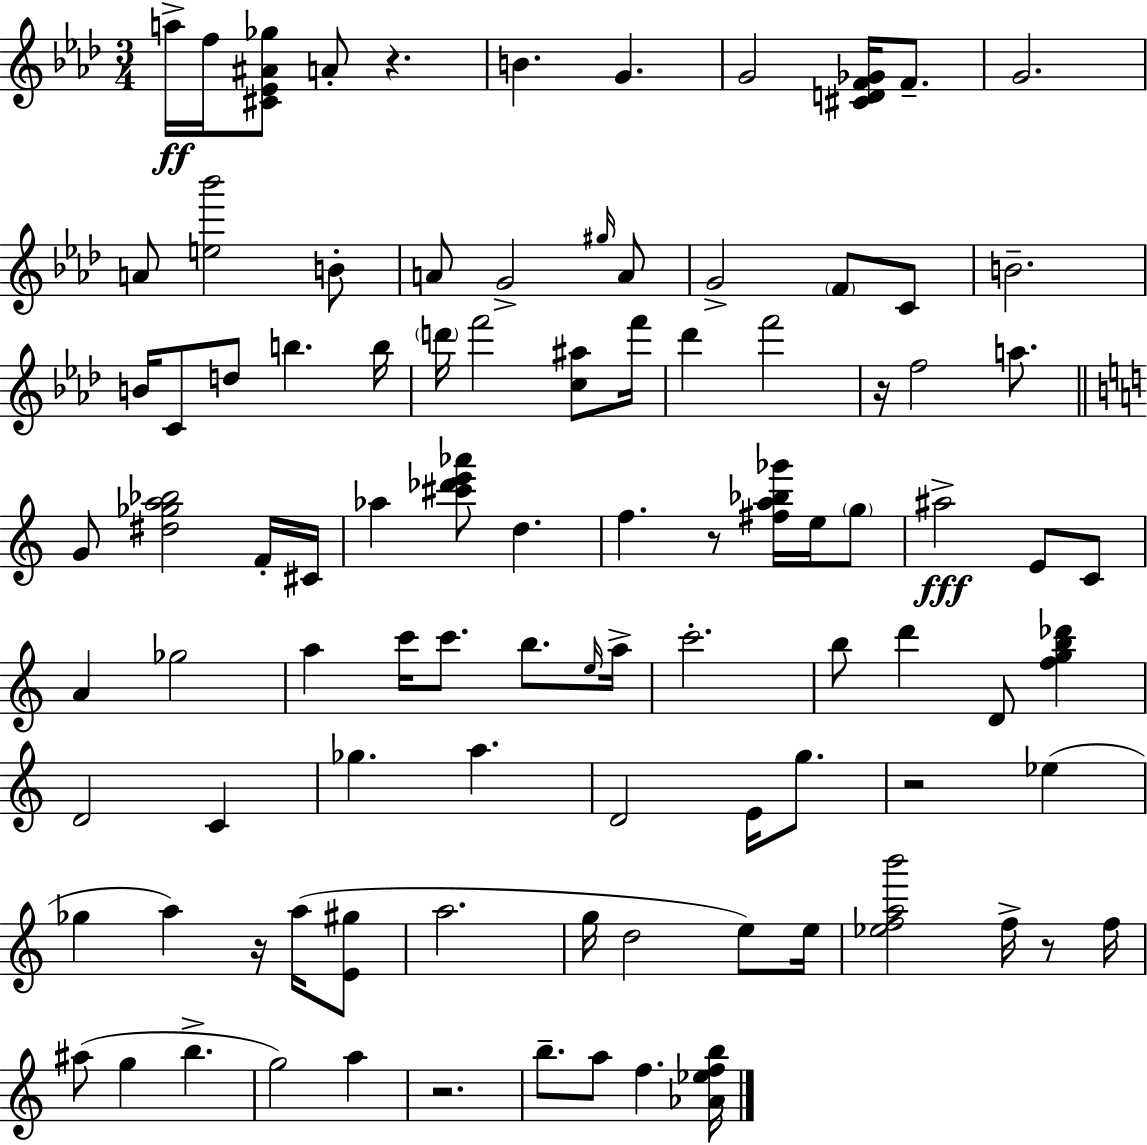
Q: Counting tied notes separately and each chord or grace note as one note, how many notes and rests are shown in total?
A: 97